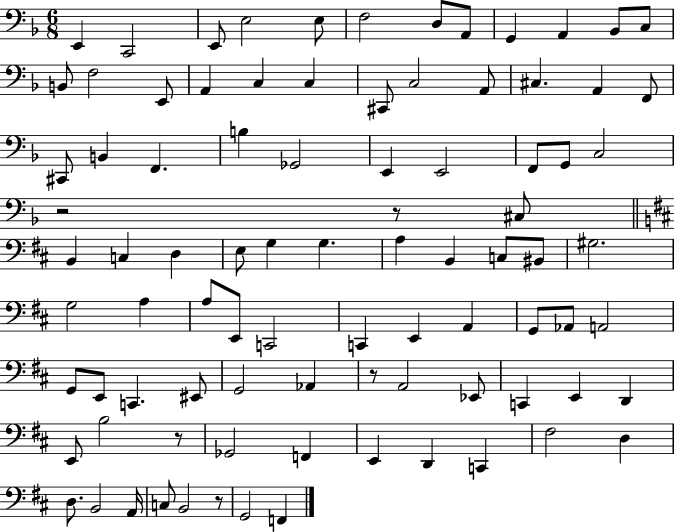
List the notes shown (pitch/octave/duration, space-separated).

E2/q C2/h E2/e E3/h E3/e F3/h D3/e A2/e G2/q A2/q Bb2/e C3/e B2/e F3/h E2/e A2/q C3/q C3/q C#2/e C3/h A2/e C#3/q. A2/q F2/e C#2/e B2/q F2/q. B3/q Gb2/h E2/q E2/h F2/e G2/e C3/h R/h R/e C#3/e B2/q C3/q D3/q E3/e G3/q G3/q. A3/q B2/q C3/e B#2/e G#3/h. G3/h A3/q A3/e E2/e C2/h C2/q E2/q A2/q G2/e Ab2/e A2/h G2/e E2/e C2/q. E#2/e G2/h Ab2/q R/e A2/h Eb2/e C2/q E2/q D2/q E2/e B3/h R/e Gb2/h F2/q E2/q D2/q C2/q F#3/h D3/q D3/e. B2/h A2/s C3/e B2/h R/e G2/h F2/q